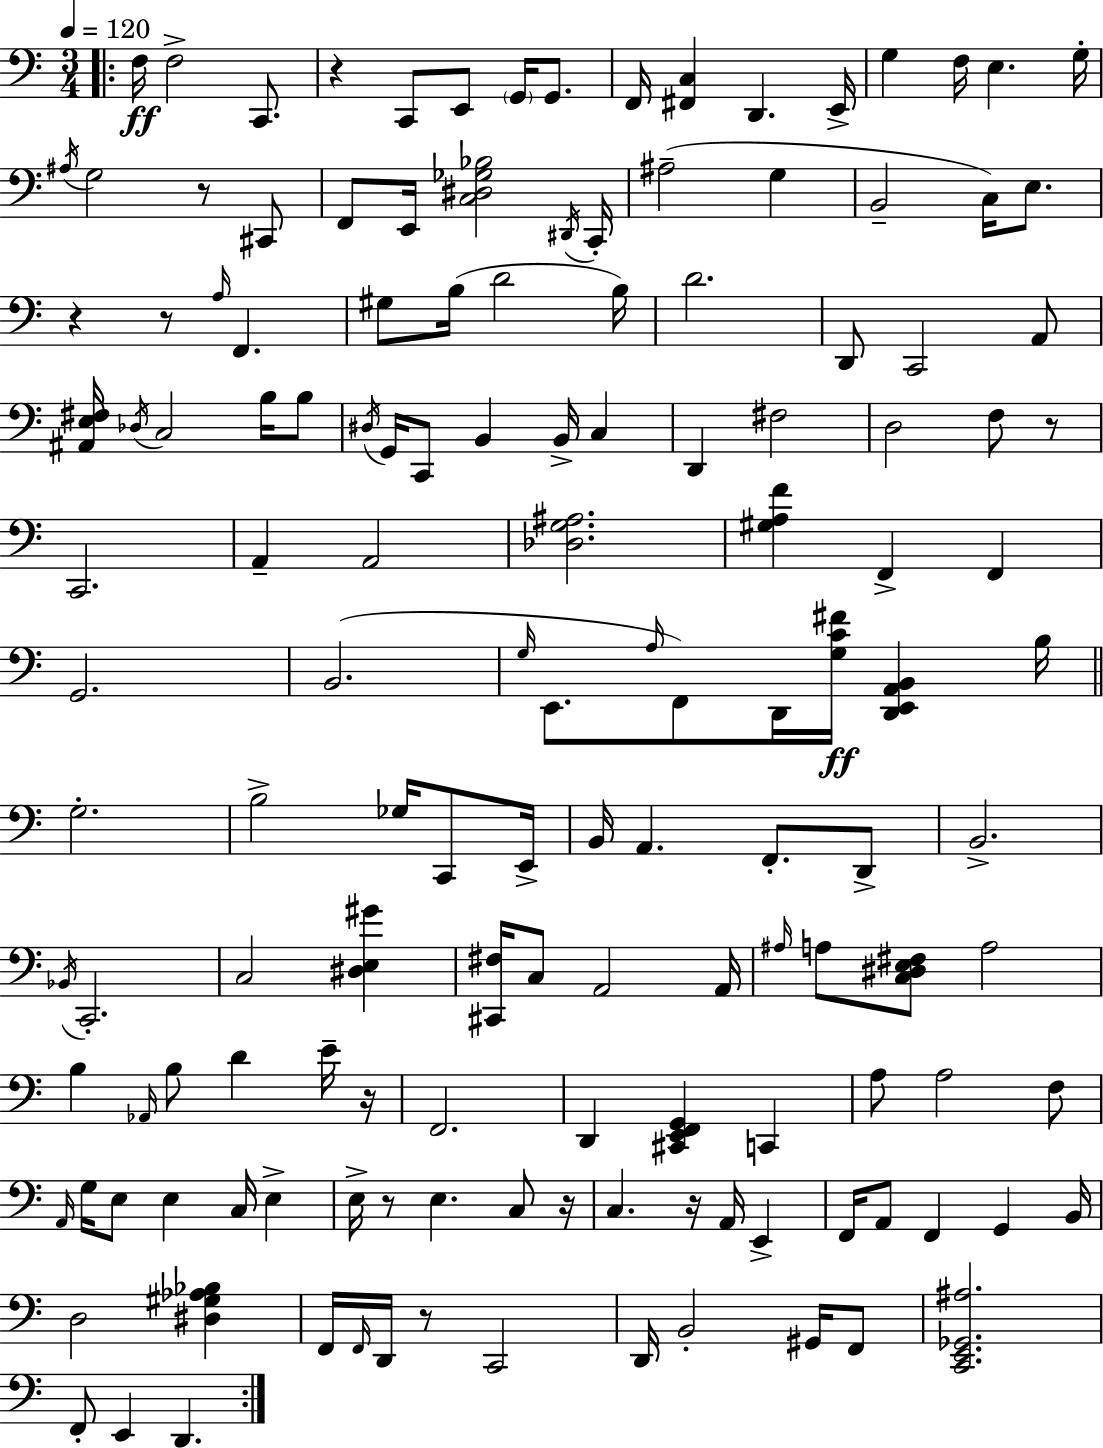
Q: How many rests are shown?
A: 10